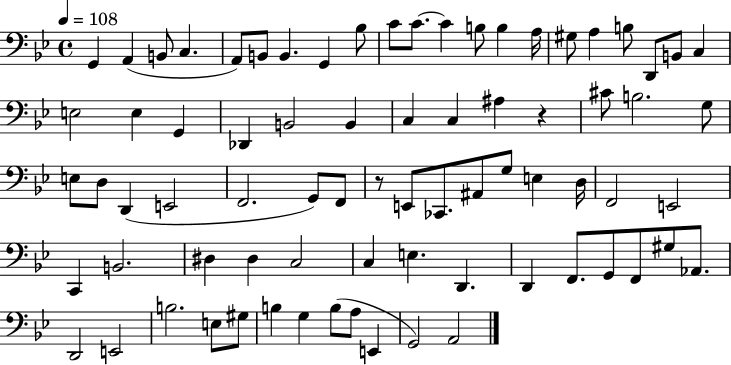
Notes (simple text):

G2/q A2/q B2/e C3/q. A2/e B2/e B2/q. G2/q Bb3/e C4/e C4/e. C4/q B3/e B3/q A3/s G#3/e A3/q B3/e D2/e B2/e C3/q E3/h E3/q G2/q Db2/q B2/h B2/q C3/q C3/q A#3/q R/q C#4/e B3/h. G3/e E3/e D3/e D2/q E2/h F2/h. G2/e F2/e R/e E2/e Cb2/e. A#2/e G3/e E3/q D3/s F2/h E2/h C2/q B2/h. D#3/q D#3/q C3/h C3/q E3/q. D2/q. D2/q F2/e. G2/e F2/e G#3/e Ab2/e. D2/h E2/h B3/h. E3/e G#3/e B3/q G3/q B3/e A3/e E2/q G2/h A2/h